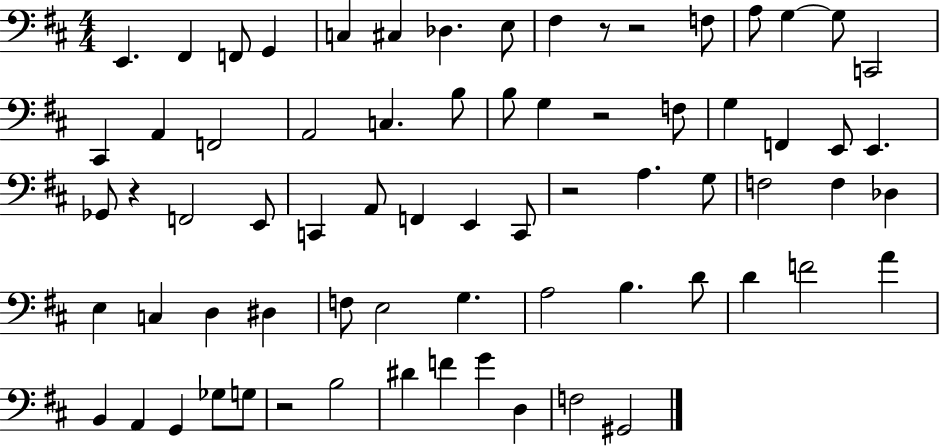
X:1
T:
M:4/4
L:1/8
K:D clef=bass
E,,3 F,,2 =F,, G,,2 | =C,2 ^C,2 _D,3 E, | F,2 z z4 =F, | A, G,2- G, =C,,4 |
C,,2 A,,2 =F,,4 | A,,4 =C,3 B, | B, G,2 z4 =F, | G,2 =F,,2 E,, E,,3 |
_G,, z2 =F,,4 E,, | =C,,2 A,, =F,,2 E,,2 =C,, | z4 A,3 G, | =F,4 =F,2 _D,2 |
E,2 =C,2 D,2 ^D,2 | =F, E,4 G,3 | A,4 B,3 D | D2 =F4 A2 |
B,,2 A,,2 G,,2 _G, =G, | z4 B,4 | ^D2 =F2 G2 =D,2 | =F,4 ^G,,4 |]